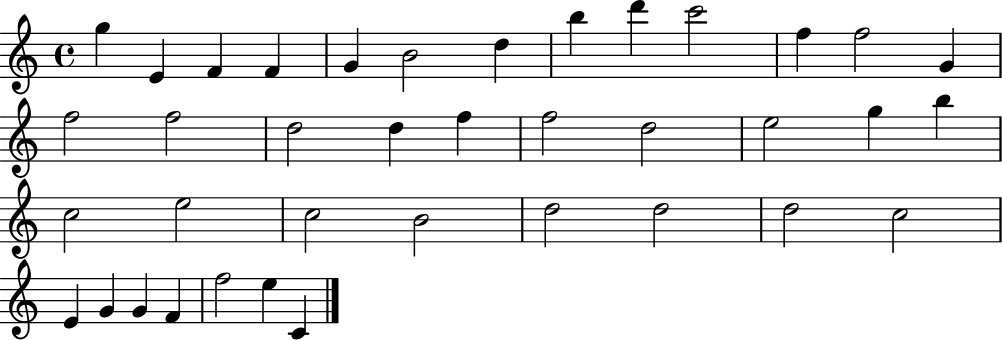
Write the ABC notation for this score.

X:1
T:
M:C
L:1/8
K:C
g2 E2 F2 F2 | G2 B4 d2 | b2 d'2 c'4 | f2 f4 G2 |
f4 f4 | d4 d2 f2 | f4 d4 | e4 g2 b2 |
c4 e4 | c4 B4 | d4 d4 | d4 c4 |
E2 G2 G2 F2 | f4 e2 C2 |]